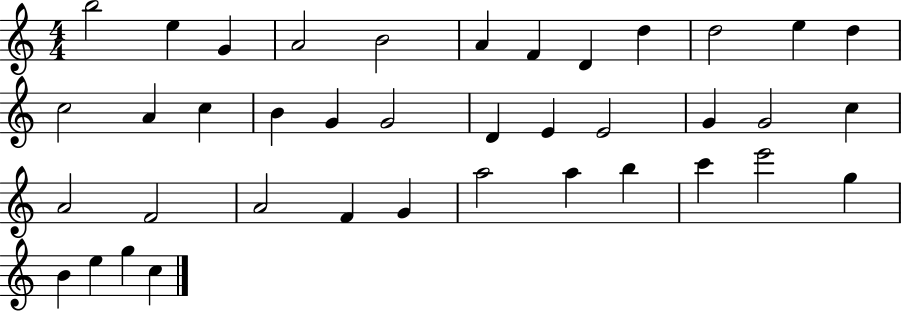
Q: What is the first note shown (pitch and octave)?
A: B5